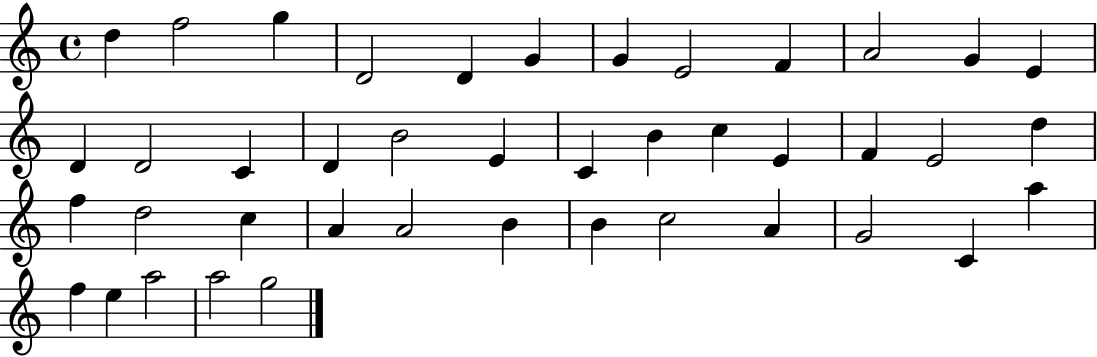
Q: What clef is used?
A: treble